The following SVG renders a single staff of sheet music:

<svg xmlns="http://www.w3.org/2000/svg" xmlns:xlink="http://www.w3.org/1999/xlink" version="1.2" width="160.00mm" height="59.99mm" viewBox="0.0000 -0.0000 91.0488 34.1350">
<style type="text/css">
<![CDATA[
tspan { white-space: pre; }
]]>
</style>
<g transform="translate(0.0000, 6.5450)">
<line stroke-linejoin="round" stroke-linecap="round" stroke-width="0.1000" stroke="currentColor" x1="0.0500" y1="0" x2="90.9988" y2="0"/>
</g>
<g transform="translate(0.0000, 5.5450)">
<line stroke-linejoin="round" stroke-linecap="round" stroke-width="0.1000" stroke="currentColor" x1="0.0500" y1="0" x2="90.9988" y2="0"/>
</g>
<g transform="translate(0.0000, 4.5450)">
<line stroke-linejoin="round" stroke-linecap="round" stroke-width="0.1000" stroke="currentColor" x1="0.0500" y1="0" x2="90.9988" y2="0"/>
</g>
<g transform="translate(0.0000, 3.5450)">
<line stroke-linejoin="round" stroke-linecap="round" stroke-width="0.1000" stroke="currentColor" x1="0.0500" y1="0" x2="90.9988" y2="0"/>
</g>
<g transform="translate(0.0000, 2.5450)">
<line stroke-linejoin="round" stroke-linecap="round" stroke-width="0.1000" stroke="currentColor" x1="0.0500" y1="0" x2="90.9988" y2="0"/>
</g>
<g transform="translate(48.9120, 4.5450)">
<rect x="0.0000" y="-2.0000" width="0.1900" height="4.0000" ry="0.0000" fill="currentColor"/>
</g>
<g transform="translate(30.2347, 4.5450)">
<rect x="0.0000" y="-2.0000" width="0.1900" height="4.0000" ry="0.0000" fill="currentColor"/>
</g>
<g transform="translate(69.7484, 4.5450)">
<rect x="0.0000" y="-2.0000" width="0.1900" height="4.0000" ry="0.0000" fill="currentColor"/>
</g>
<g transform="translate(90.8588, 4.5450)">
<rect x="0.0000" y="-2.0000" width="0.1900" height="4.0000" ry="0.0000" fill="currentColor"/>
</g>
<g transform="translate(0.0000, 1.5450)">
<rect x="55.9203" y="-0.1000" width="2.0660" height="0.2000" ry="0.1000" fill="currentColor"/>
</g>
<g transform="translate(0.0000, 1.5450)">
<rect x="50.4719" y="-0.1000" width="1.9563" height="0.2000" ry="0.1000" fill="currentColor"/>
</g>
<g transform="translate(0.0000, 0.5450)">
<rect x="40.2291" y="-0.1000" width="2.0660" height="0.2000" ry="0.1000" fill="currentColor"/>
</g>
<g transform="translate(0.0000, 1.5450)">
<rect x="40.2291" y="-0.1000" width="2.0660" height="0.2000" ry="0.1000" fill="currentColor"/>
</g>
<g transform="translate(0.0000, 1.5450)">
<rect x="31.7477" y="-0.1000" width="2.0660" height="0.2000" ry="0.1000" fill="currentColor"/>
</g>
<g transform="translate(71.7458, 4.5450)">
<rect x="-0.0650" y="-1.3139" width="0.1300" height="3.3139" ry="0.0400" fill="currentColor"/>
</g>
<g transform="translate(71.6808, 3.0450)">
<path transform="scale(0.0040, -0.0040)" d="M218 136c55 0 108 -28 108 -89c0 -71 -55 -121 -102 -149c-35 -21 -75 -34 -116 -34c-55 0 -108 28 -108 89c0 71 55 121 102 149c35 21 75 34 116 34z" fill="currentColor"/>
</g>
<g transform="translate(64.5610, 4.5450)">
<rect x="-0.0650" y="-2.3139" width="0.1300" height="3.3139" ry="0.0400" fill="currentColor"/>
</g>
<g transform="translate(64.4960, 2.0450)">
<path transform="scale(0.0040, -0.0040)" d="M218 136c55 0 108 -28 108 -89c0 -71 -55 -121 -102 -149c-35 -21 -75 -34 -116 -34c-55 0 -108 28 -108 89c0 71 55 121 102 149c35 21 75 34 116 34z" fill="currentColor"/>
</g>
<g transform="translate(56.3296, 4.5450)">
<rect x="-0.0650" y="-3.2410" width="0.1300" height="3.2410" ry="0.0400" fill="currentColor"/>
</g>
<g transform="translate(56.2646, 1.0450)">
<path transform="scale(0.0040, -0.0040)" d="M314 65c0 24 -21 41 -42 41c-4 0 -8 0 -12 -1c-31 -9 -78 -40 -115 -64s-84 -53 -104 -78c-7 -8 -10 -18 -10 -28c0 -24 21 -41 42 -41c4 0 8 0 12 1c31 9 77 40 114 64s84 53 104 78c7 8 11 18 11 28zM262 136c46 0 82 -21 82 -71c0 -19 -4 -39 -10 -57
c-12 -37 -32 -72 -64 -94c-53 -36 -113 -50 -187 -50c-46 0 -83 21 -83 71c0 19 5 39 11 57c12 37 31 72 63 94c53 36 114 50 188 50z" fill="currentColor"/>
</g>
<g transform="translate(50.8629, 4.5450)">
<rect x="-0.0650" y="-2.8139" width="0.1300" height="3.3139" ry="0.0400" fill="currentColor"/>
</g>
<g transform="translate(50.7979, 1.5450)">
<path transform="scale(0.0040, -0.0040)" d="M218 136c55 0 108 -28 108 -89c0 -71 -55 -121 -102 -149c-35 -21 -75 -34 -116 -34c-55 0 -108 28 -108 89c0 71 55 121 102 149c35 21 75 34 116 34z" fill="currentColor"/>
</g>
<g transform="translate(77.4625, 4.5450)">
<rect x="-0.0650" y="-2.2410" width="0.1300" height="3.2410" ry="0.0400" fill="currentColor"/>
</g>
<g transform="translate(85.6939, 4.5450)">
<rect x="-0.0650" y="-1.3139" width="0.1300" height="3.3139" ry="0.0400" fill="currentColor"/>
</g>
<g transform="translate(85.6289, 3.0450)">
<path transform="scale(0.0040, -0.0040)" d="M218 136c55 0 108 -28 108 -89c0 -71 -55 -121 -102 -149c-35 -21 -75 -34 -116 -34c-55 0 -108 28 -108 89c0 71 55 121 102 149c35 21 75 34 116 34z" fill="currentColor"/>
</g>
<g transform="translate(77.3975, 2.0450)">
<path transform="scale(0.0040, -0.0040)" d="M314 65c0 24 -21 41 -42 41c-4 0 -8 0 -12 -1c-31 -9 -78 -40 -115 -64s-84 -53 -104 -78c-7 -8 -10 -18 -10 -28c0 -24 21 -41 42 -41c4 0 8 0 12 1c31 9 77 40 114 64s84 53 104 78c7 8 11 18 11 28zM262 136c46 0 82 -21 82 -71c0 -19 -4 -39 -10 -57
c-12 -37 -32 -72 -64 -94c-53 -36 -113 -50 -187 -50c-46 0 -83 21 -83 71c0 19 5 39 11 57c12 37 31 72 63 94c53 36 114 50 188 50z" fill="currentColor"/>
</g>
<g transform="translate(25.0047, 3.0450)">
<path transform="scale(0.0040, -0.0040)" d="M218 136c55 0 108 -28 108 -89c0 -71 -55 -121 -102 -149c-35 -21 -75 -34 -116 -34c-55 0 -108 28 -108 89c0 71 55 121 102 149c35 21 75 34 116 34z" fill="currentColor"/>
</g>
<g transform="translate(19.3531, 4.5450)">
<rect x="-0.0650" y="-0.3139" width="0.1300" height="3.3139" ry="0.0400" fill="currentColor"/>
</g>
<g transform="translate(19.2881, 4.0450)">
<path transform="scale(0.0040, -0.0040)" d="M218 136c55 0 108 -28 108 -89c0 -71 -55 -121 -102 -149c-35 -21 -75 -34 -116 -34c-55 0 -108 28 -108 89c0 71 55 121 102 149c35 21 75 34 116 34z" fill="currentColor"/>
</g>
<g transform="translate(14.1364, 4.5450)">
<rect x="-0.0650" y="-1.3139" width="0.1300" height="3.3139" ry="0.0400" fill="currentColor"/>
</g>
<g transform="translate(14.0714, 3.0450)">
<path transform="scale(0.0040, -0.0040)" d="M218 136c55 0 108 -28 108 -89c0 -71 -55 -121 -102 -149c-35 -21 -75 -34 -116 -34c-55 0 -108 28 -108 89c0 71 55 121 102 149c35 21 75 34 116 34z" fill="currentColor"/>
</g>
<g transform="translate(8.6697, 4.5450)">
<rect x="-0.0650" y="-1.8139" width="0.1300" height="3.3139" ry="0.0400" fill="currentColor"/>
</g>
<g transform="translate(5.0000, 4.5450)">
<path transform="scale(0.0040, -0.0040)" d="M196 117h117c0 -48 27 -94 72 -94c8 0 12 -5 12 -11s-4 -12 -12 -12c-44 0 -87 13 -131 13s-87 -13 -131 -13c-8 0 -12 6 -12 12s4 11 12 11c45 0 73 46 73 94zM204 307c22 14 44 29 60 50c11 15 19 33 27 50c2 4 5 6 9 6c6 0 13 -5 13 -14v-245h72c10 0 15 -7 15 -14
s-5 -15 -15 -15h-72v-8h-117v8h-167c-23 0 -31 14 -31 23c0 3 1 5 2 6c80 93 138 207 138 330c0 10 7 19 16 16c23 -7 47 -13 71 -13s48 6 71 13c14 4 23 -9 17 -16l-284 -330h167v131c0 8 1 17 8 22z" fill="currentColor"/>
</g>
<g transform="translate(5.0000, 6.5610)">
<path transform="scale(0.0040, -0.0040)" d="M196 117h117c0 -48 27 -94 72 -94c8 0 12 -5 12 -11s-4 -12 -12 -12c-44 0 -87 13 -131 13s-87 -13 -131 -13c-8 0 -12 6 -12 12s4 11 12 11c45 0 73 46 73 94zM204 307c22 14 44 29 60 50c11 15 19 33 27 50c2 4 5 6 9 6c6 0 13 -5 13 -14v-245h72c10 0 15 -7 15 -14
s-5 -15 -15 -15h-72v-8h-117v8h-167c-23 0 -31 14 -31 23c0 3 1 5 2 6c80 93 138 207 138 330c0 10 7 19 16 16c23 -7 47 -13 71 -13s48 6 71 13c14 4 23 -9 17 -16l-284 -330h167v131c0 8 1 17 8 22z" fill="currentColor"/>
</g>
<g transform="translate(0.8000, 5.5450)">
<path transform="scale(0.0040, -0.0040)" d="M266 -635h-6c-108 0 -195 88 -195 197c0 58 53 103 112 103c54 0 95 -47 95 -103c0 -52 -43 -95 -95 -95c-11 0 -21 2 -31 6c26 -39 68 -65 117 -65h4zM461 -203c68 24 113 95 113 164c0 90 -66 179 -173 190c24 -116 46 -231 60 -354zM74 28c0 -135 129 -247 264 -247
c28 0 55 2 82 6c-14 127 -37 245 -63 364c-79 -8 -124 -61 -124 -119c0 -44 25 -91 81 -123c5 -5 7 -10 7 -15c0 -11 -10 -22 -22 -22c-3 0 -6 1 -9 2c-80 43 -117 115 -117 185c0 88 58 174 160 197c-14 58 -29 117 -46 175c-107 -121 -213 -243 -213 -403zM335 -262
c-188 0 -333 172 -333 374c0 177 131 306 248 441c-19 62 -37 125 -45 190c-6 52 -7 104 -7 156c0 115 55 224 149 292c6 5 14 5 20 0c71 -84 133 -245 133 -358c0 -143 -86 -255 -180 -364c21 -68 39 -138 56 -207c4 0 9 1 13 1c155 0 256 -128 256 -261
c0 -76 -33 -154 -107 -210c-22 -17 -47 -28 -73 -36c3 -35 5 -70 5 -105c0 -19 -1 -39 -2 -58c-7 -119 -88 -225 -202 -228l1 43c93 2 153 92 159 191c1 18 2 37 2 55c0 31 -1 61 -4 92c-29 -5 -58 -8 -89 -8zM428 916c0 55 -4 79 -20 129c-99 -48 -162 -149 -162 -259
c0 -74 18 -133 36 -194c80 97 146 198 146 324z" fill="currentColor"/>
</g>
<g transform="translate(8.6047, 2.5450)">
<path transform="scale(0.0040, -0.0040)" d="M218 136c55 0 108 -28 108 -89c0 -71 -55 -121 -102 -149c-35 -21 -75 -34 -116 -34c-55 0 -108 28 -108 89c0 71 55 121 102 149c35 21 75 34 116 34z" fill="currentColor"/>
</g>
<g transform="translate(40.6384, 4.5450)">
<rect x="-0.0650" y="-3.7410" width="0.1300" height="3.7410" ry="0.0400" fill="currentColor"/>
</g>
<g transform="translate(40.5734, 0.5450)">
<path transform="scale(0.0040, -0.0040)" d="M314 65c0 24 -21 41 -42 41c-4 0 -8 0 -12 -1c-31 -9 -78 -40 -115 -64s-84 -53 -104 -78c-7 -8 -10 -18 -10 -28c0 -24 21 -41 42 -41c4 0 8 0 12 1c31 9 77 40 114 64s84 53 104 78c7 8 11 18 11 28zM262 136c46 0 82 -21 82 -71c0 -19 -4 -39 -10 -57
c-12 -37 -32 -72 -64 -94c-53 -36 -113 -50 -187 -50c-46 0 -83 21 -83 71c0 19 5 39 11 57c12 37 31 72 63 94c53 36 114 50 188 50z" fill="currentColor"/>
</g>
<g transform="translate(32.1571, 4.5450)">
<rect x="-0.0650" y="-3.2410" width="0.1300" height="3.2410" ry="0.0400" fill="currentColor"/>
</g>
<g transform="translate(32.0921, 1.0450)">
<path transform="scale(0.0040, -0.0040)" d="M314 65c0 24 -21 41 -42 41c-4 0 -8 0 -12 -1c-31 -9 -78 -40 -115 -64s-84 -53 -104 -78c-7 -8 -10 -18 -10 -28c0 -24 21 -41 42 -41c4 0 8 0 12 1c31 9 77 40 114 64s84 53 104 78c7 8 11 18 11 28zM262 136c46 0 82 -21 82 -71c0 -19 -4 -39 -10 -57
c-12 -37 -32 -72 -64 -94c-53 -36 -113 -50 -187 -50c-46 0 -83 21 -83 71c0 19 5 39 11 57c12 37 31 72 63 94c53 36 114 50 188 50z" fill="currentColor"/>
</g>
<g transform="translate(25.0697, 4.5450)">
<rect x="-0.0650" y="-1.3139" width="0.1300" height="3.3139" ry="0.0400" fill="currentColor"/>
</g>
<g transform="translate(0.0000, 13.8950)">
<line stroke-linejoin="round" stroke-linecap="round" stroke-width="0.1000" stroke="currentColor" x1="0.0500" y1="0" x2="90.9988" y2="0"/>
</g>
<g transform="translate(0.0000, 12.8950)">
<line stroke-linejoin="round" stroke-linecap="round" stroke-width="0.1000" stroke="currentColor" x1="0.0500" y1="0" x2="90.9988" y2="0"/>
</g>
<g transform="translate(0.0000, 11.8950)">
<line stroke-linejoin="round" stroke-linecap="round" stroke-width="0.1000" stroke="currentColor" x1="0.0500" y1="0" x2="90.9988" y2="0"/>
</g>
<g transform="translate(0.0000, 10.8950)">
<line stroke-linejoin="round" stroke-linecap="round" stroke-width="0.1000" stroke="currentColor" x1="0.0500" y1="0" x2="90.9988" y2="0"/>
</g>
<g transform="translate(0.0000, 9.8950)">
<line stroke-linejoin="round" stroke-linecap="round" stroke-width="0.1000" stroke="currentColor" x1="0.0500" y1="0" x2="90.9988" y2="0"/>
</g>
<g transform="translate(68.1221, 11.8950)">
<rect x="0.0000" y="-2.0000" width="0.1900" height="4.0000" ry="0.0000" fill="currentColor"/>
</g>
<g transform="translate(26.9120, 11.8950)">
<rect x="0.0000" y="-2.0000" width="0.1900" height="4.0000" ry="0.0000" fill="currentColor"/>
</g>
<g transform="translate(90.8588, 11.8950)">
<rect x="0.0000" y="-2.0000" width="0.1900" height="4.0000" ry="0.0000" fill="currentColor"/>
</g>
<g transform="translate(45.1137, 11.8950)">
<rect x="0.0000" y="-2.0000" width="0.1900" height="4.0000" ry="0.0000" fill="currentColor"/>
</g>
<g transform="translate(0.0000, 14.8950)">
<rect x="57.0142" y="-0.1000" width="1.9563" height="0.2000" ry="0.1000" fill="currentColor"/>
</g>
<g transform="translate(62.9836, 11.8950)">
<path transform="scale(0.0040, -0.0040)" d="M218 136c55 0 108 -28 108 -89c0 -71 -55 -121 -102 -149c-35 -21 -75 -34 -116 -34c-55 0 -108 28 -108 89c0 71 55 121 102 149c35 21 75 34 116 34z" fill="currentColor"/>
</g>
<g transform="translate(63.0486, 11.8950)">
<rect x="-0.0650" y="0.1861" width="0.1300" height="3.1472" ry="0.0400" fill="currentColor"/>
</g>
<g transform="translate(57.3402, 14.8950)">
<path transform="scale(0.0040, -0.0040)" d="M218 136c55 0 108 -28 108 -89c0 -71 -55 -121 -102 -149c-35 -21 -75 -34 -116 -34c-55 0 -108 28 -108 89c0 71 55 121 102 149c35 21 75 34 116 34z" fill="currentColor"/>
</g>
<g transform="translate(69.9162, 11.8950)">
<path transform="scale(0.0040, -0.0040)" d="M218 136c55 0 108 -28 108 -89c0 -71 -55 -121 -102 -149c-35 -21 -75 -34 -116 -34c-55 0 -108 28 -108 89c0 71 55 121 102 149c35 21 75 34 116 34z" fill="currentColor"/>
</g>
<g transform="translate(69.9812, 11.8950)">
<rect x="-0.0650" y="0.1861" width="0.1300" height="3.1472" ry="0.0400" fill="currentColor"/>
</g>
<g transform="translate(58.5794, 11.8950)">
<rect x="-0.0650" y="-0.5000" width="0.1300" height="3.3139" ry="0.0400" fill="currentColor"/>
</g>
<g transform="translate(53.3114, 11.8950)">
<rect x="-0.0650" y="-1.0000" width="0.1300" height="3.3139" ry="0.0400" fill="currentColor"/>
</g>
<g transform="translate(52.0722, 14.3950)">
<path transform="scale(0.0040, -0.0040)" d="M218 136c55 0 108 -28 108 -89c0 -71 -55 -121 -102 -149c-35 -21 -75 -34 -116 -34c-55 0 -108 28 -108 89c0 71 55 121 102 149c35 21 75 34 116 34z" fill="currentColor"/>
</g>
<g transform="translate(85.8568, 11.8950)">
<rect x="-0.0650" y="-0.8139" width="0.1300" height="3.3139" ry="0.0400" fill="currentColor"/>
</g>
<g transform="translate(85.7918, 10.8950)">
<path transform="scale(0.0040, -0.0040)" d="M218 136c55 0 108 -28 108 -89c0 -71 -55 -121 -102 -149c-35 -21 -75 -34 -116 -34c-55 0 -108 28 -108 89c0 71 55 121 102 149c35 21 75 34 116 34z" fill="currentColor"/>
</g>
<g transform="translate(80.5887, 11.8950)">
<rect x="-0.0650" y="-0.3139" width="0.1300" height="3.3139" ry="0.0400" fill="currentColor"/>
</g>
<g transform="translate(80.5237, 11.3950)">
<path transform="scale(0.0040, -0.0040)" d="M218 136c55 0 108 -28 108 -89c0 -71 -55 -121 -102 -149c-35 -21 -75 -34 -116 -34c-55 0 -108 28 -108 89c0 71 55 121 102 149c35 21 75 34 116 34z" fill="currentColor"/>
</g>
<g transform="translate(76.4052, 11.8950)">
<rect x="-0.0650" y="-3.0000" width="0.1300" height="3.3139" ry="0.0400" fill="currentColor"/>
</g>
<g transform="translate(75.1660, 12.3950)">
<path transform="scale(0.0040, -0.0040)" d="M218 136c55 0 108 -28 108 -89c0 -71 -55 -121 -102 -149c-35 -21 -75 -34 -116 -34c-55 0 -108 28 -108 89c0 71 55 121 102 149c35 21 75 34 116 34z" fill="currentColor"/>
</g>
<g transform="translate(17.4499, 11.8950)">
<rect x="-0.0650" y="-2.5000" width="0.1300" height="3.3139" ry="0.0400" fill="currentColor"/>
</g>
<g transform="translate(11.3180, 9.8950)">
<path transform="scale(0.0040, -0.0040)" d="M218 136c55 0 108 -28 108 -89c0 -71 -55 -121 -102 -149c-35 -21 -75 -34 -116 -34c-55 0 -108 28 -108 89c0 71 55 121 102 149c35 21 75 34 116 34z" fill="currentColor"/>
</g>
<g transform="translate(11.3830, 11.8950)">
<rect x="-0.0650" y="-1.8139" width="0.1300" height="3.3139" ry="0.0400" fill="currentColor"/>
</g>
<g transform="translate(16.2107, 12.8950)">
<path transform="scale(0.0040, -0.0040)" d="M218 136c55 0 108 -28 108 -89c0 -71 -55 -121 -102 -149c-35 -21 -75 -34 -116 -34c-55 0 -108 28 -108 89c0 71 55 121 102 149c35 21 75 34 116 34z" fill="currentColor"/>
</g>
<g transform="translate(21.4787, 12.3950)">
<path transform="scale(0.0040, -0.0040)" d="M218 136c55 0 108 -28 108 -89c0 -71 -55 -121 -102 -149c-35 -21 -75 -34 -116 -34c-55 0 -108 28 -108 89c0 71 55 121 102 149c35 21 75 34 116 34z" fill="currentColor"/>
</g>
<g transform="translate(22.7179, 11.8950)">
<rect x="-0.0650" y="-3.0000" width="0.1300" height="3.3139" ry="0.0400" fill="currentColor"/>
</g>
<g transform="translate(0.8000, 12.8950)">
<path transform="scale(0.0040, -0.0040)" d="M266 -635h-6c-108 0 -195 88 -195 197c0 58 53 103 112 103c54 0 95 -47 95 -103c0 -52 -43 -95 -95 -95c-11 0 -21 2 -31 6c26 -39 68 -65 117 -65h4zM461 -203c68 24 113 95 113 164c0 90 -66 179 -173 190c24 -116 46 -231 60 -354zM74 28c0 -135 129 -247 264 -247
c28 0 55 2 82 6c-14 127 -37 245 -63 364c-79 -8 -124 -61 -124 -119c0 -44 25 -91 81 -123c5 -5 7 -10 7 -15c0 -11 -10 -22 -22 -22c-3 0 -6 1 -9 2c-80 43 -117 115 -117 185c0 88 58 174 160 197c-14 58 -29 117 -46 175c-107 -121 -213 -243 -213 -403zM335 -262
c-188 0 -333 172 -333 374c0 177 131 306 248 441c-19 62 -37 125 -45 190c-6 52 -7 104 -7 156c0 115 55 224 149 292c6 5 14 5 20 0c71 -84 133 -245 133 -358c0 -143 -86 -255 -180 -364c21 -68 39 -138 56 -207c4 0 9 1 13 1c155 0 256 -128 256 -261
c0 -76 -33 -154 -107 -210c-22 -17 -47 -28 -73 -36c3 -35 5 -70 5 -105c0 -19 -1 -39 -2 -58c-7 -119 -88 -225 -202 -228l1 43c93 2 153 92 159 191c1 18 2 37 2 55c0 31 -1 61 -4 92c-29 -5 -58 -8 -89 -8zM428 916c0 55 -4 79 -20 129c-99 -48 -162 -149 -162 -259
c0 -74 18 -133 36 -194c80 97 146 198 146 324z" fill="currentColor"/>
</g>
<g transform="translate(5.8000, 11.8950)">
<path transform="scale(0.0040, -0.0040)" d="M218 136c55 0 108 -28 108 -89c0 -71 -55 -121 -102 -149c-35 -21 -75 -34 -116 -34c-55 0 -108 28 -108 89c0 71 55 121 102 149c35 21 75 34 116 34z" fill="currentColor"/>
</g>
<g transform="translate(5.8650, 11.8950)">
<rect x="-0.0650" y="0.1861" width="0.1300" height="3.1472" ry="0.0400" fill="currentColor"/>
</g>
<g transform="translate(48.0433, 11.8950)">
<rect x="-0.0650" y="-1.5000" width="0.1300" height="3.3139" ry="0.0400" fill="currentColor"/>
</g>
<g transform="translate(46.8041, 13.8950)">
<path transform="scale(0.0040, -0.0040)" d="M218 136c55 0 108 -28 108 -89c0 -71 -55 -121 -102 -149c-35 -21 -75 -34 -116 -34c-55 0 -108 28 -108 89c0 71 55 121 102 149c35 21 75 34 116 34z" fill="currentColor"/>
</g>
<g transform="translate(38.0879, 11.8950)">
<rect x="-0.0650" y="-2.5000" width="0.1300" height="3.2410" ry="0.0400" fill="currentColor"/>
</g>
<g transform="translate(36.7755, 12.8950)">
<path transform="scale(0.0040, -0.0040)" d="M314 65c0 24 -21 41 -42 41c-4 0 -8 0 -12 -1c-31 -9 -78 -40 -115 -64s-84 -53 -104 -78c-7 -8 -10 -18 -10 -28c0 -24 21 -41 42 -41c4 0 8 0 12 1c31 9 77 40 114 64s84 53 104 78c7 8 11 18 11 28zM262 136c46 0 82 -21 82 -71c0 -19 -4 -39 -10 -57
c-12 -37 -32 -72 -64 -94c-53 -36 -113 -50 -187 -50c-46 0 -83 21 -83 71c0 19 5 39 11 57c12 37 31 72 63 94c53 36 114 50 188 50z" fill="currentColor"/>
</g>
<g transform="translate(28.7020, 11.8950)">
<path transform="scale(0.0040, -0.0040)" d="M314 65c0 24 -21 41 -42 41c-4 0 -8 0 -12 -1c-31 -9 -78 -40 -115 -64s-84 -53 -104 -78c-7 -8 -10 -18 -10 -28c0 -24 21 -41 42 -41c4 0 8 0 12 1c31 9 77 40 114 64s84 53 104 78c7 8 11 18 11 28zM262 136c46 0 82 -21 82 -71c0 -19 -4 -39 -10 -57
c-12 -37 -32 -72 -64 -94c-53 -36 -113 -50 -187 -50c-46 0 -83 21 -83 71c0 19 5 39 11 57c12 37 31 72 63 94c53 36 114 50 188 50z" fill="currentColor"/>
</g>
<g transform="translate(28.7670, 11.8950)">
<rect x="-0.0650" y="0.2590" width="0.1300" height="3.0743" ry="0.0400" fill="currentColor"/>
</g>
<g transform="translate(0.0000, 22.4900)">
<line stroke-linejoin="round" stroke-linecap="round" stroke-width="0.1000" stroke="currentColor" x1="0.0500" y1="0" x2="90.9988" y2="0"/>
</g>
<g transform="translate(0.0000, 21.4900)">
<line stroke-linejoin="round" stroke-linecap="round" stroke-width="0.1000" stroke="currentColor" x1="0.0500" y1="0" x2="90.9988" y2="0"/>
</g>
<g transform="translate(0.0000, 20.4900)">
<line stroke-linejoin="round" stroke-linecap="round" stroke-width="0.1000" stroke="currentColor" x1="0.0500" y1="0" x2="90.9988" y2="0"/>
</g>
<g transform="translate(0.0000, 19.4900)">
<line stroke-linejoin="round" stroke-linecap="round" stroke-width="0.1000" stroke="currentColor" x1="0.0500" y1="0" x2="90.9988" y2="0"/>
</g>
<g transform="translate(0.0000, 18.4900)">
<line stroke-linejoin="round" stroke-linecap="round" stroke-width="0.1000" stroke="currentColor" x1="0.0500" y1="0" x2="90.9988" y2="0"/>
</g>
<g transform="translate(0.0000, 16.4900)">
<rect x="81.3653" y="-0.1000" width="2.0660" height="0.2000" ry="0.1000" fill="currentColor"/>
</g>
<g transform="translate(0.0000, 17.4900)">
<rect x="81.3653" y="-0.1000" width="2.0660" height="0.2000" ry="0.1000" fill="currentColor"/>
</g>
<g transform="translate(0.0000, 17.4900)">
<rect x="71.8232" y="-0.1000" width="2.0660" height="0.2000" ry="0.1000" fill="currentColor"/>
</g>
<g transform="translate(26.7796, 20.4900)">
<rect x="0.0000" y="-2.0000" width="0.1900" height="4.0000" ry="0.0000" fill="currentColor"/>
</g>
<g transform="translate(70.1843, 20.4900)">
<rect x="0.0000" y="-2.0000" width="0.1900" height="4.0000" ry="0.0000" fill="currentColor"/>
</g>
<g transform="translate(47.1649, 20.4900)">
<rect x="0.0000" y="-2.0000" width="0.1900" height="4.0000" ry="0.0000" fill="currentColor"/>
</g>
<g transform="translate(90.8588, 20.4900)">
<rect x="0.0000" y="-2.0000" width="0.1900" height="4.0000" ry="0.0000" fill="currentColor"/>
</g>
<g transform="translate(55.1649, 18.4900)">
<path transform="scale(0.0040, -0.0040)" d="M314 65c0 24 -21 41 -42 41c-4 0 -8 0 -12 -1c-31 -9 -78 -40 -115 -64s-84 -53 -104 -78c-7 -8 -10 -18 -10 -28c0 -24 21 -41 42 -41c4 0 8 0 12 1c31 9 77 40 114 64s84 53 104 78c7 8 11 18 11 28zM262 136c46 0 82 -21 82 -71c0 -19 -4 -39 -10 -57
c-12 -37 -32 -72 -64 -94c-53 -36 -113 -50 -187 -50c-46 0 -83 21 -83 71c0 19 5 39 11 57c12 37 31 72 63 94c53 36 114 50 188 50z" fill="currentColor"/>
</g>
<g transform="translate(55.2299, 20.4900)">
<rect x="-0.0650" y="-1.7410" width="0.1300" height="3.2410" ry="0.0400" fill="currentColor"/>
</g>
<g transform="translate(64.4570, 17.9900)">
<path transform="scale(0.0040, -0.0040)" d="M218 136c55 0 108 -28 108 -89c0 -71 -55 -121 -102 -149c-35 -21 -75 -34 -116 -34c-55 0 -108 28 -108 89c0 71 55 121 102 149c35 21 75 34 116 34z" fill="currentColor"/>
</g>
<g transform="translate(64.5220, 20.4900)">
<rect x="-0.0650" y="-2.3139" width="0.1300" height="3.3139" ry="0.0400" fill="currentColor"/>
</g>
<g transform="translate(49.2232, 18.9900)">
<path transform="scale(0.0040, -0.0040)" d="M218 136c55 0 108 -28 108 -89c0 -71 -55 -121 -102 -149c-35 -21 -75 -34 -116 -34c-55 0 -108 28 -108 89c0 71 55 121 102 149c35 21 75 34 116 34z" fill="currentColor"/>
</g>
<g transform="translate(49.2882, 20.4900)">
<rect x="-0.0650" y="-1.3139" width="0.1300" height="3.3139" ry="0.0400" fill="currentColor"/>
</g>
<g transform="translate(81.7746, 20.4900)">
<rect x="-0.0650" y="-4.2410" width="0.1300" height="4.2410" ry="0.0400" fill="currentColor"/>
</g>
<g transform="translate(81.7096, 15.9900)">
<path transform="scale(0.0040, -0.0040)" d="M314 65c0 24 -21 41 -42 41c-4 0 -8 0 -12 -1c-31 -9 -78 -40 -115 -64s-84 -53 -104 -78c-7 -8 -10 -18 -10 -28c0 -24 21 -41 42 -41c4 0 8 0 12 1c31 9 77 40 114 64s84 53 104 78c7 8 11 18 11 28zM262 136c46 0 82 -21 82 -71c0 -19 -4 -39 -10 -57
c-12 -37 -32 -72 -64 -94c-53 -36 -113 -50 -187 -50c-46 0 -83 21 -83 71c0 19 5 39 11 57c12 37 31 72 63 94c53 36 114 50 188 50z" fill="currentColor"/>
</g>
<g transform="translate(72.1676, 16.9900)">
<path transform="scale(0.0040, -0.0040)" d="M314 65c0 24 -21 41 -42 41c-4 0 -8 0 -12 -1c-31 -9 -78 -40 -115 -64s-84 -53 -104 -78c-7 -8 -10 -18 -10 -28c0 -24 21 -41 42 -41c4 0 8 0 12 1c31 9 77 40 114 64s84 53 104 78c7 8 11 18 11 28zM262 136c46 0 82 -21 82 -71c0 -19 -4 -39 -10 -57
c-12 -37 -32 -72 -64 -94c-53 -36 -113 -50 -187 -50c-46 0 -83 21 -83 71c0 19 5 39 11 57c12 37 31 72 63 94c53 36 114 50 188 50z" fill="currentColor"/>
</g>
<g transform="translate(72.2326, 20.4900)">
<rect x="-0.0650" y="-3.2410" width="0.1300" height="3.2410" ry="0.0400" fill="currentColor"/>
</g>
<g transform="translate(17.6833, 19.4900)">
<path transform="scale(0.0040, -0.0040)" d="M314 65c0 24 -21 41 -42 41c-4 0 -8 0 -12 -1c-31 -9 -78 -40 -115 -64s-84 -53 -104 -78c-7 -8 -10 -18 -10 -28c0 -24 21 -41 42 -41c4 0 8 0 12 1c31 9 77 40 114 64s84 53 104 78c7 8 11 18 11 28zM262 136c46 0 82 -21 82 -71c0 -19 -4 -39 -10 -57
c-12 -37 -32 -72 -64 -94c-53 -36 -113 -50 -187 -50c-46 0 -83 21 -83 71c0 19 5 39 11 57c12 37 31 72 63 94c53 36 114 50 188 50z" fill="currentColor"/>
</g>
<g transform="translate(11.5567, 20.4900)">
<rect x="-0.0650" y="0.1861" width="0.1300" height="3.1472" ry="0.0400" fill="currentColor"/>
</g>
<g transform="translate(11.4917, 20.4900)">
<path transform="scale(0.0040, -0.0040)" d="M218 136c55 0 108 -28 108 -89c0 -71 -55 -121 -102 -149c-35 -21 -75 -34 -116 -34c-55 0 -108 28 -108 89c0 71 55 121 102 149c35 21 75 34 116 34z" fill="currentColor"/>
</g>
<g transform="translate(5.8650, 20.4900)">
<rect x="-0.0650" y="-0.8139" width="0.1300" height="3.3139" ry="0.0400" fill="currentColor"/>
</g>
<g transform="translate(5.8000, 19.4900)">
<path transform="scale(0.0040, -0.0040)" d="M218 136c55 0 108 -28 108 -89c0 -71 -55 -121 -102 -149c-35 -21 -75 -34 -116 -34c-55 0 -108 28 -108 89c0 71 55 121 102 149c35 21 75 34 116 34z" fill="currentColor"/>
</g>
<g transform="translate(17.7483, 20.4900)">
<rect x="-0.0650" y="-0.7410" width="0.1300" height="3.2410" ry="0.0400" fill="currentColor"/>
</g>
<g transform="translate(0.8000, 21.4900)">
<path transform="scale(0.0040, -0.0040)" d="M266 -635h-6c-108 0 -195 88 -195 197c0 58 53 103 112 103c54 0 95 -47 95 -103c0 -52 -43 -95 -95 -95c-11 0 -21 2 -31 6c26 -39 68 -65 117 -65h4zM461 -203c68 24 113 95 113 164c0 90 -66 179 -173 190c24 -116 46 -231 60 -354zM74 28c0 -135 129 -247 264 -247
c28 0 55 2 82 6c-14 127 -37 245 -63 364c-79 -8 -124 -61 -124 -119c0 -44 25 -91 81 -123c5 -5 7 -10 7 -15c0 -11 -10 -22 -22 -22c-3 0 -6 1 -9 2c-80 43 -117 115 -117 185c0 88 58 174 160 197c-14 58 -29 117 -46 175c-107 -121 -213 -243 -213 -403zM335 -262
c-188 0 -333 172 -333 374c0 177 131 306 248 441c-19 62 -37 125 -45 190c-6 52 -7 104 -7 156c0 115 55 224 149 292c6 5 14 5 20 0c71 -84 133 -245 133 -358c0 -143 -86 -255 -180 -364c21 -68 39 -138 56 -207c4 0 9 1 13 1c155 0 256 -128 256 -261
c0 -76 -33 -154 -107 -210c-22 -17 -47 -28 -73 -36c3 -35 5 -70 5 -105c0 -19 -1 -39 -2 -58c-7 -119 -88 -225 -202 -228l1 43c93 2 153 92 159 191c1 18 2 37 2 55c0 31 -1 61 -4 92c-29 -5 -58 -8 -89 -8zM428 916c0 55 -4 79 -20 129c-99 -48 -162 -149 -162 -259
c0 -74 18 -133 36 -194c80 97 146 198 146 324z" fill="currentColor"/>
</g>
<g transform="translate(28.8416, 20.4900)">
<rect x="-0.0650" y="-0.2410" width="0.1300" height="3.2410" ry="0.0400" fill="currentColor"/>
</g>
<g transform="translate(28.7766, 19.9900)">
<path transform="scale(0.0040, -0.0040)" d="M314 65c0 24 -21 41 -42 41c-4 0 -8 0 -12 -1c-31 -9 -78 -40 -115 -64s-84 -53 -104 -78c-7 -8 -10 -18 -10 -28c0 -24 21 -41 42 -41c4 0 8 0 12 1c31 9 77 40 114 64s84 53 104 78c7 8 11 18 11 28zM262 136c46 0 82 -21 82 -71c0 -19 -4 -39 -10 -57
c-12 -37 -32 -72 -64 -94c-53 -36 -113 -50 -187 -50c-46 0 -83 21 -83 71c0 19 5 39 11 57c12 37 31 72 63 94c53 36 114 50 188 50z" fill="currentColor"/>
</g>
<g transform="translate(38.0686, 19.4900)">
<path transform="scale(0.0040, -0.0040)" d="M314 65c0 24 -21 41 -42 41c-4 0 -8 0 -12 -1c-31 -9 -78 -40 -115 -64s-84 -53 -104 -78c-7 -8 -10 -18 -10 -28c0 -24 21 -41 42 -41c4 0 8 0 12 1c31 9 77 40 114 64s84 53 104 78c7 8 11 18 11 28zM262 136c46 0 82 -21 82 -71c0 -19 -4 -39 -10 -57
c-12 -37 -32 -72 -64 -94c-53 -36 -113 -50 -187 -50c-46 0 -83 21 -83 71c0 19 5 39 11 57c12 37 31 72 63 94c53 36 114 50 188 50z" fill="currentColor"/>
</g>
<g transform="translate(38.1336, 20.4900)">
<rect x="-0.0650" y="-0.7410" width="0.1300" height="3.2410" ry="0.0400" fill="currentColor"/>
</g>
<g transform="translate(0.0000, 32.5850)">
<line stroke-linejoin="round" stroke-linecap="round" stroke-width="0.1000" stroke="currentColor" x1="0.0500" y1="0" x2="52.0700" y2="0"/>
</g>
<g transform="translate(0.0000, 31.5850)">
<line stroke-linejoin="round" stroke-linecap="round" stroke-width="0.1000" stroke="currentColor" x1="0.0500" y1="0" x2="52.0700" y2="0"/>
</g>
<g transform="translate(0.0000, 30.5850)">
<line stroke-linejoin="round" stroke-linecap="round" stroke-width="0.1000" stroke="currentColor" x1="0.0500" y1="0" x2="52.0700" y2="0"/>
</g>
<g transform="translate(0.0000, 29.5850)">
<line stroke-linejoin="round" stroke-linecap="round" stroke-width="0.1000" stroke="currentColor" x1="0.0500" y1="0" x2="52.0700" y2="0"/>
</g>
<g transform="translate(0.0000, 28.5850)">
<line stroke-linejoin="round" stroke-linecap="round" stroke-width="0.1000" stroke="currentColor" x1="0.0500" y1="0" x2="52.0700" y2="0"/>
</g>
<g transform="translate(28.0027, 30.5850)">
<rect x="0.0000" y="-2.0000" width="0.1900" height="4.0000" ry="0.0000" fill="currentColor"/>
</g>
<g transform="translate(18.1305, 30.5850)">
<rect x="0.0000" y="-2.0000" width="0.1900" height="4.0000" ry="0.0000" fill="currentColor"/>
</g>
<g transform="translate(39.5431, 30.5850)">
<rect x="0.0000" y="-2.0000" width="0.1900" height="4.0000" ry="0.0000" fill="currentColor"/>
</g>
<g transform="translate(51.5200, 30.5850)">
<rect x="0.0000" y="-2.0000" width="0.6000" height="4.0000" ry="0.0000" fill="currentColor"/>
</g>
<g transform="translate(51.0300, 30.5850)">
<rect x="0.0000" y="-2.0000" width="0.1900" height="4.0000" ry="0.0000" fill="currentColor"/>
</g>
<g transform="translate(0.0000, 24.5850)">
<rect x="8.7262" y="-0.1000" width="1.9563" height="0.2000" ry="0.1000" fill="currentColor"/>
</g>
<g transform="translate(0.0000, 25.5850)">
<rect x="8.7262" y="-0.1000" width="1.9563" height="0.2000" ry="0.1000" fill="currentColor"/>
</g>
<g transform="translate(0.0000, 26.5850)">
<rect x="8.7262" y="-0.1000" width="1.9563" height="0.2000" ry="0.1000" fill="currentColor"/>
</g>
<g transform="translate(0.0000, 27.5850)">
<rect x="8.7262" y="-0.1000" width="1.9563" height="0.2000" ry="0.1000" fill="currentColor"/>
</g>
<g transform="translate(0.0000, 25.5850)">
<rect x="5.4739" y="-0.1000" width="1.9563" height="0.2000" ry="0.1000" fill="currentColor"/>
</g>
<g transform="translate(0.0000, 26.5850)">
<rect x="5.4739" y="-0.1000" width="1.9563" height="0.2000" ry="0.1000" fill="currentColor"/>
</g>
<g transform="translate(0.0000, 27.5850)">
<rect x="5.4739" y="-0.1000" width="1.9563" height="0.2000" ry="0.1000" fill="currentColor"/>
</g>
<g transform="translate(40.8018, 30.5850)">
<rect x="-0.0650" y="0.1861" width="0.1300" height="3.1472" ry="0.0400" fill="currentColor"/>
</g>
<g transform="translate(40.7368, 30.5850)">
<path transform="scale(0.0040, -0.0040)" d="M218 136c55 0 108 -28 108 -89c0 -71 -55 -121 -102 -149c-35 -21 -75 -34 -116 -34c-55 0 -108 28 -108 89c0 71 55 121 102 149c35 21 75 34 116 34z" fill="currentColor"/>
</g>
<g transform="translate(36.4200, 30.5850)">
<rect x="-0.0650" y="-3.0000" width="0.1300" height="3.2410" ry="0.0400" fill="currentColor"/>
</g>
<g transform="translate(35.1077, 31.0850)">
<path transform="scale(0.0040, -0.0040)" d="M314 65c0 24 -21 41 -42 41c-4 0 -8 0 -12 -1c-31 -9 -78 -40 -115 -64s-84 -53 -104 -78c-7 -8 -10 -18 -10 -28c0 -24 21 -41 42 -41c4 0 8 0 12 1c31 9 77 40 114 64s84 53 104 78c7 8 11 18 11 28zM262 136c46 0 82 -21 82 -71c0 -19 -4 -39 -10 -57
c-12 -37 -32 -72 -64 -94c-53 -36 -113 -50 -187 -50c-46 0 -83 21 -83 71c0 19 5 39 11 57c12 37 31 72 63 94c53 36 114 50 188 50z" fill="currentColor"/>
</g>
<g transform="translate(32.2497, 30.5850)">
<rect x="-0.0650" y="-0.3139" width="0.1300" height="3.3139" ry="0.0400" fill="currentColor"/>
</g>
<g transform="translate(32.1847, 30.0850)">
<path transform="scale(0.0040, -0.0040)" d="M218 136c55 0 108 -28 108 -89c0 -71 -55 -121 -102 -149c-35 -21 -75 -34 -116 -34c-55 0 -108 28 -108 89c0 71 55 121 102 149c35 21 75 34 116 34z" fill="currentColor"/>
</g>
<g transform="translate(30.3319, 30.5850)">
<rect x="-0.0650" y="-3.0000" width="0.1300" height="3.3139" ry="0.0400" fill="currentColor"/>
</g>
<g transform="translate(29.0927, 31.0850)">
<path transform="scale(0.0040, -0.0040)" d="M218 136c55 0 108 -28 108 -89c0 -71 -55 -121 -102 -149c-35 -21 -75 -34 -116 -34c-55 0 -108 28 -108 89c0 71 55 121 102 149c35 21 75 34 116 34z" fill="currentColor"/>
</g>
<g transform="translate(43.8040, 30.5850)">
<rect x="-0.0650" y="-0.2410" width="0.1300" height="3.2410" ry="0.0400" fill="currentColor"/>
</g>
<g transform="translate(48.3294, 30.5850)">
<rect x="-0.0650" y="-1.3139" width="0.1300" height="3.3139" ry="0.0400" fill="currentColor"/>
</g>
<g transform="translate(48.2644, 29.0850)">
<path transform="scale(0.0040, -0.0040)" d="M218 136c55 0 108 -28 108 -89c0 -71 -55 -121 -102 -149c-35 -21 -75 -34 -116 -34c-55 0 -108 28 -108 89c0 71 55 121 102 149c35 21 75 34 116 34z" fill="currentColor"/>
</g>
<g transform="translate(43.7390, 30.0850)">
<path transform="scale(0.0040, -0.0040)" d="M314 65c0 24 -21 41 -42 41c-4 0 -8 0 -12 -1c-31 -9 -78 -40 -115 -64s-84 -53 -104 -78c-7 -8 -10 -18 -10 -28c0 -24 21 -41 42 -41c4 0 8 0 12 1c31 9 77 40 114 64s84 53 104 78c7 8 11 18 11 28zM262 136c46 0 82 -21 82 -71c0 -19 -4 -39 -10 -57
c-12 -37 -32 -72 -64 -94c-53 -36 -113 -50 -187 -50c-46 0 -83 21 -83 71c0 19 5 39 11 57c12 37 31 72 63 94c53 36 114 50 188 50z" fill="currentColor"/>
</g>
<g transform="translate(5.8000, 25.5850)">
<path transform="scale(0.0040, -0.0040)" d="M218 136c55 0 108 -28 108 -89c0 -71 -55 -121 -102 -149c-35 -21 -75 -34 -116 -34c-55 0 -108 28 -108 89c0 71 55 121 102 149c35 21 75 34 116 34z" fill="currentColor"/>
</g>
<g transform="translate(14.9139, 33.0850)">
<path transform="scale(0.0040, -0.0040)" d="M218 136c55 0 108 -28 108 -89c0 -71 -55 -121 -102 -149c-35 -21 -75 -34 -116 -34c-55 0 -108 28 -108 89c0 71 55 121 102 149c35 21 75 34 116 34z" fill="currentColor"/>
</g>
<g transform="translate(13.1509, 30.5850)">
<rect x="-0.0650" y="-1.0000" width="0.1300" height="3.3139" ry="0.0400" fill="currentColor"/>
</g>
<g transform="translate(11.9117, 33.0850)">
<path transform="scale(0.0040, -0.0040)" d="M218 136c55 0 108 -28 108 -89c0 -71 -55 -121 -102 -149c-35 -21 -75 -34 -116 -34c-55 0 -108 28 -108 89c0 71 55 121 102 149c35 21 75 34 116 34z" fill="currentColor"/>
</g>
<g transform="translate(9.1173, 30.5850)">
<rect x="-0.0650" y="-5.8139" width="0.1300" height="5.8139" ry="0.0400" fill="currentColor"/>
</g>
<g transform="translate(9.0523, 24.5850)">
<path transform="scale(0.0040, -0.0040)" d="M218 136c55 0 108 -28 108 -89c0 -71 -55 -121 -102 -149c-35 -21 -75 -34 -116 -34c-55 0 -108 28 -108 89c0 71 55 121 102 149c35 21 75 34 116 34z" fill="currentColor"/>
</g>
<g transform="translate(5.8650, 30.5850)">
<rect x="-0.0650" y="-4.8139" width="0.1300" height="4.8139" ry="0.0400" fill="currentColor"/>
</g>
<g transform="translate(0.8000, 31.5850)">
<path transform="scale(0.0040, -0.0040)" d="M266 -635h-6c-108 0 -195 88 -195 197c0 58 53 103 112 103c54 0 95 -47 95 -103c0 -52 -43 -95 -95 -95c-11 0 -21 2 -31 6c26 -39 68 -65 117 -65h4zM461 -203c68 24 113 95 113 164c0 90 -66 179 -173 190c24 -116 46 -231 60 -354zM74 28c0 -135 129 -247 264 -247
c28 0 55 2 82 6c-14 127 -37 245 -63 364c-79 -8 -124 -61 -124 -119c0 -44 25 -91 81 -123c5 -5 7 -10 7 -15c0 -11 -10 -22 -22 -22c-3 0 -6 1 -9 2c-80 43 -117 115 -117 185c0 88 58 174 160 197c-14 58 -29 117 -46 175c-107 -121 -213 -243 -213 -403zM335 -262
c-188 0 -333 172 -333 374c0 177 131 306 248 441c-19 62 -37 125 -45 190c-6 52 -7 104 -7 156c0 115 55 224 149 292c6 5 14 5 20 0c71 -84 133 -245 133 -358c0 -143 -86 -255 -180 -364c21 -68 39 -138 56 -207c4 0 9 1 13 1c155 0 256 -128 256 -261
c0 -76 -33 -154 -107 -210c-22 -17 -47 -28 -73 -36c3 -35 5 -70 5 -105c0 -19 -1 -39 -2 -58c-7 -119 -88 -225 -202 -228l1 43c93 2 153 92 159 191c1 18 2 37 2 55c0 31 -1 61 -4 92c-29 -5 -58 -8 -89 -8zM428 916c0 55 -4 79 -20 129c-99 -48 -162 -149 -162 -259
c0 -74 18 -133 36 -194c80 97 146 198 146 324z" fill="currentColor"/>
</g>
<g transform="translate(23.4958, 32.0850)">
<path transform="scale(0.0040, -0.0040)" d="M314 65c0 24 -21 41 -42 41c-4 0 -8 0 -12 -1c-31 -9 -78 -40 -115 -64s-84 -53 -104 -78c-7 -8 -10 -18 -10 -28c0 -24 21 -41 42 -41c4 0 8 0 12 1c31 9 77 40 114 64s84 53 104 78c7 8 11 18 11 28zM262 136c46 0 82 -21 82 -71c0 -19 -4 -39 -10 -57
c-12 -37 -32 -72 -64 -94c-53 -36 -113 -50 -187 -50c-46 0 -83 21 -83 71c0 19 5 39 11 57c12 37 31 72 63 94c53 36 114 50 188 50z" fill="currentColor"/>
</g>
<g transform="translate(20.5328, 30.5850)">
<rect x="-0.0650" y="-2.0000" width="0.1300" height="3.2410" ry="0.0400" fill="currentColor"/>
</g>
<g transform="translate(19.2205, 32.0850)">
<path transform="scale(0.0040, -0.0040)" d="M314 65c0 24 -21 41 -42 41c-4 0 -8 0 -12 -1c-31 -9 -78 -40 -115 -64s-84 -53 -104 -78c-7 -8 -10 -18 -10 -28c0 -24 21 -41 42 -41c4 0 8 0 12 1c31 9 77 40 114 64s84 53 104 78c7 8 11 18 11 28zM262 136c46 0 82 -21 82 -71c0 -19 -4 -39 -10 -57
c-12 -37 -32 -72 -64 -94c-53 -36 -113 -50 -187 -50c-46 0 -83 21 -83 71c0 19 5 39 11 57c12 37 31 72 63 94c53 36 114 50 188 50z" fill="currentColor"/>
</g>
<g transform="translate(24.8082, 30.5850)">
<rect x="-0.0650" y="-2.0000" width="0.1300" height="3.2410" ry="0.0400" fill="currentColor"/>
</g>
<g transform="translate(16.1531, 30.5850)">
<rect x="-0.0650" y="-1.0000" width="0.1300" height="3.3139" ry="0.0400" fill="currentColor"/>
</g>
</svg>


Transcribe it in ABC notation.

X:1
T:
M:4/4
L:1/8
K:C
f2 e2 c2 e2 | b4 c'4 | a2 b4 g2 | e2 g4 e2 |
B2 f2 G2 A2 | B4 G4 | E2 D2 C2 B2 | B2 A2 c2 d2 |
d2 B2 d4 | c4 d4 | e2 f4 g2 | b4 d'4 |
e'2 g'2 D2 D2 | F4 F4 | A2 c2 A4 | B2 c4 e2 |]